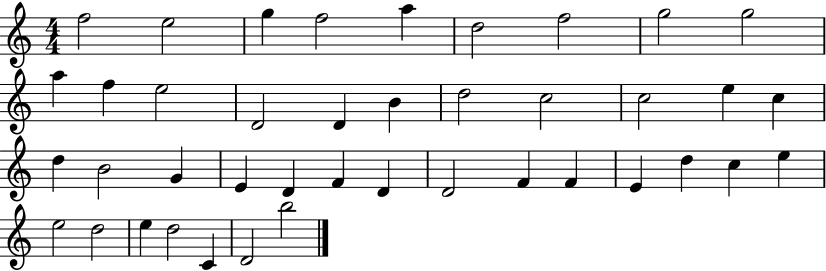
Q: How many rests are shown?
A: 0